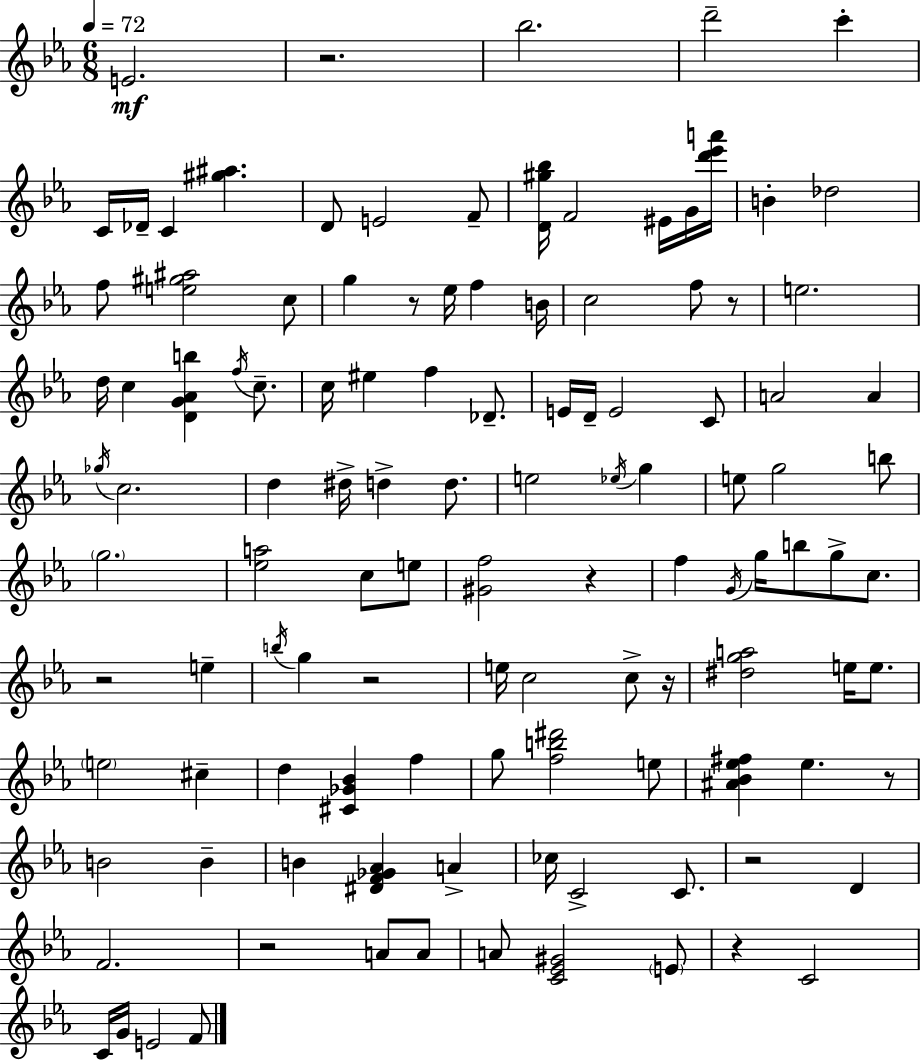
E4/h. R/h. Bb5/h. D6/h C6/q C4/s Db4/s C4/q [G#5,A#5]/q. D4/e E4/h F4/e [D4,G#5,Bb5]/s F4/h E#4/s G4/s [D6,Eb6,A6]/s B4/q Db5/h F5/e [E5,G#5,A#5]/h C5/e G5/q R/e Eb5/s F5/q B4/s C5/h F5/e R/e E5/h. D5/s C5/q [D4,G4,Ab4,B5]/q {F5/s} C5/e. C5/s E#5/q F5/q Db4/e. E4/s D4/s E4/h C4/e A4/h A4/q {Gb5/s} C5/h. D5/q D#5/s D5/q D5/e. E5/h {Eb5/s} G5/q E5/e G5/h B5/e G5/h. [Eb5,A5]/h C5/e E5/e [G#4,F5]/h R/q F5/q {G4/s} G5/s B5/e G5/e C5/e. R/h E5/q {B5/s} G5/q R/h E5/s C5/h C5/e R/s [D#5,G5,A5]/h E5/s E5/e. E5/h C#5/q D5/q [C#4,Gb4,Bb4]/q F5/q G5/e [F5,B5,D#6]/h E5/e [A#4,Bb4,Eb5,F#5]/q Eb5/q. R/e B4/h B4/q B4/q [D#4,F4,Gb4,Ab4]/q A4/q Cb5/s C4/h C4/e. R/h D4/q F4/h. R/h A4/e A4/e A4/e [C4,Eb4,G#4]/h E4/e R/q C4/h C4/s G4/s E4/h F4/e